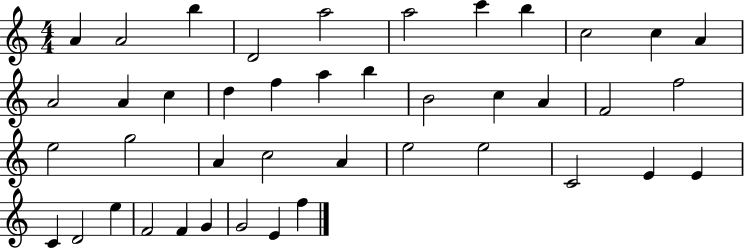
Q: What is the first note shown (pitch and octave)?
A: A4